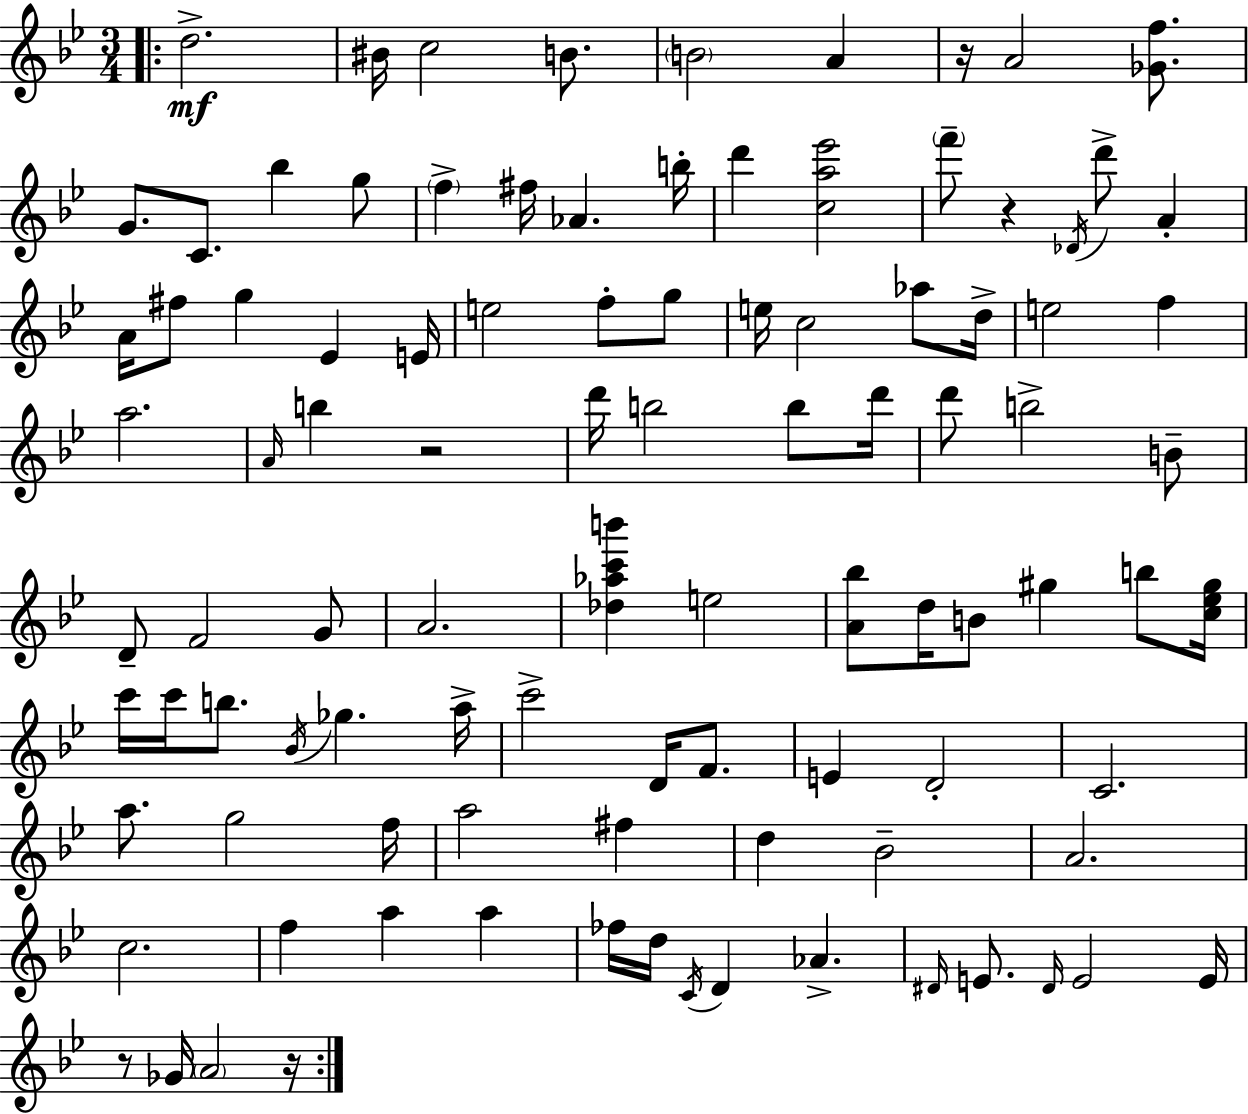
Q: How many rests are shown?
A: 5